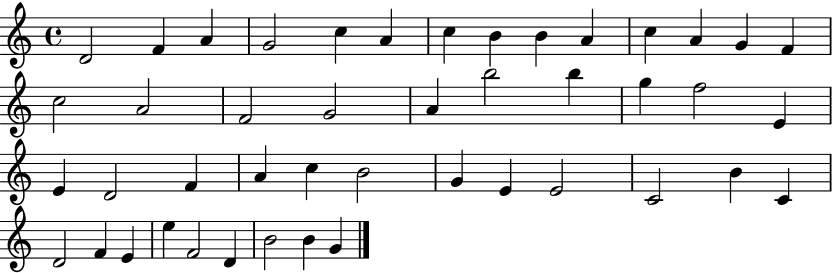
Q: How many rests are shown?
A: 0